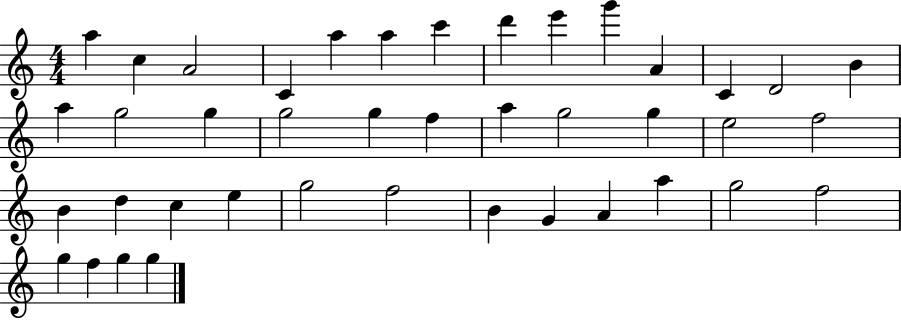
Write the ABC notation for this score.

X:1
T:
M:4/4
L:1/8
K:C
a2 c2 A4 | C2 a2 a2 c'2 | d'2 e'2 g'2 A2 | C2 D4 B2 |
a2 g4 g2 | g4 g2 f2 | a2 g4 g2 | e4 f4 |
B2 d2 c2 e2 | g4 f4 | B2 G2 A2 a2 | g4 f4 |
g2 f2 g2 g2 |]